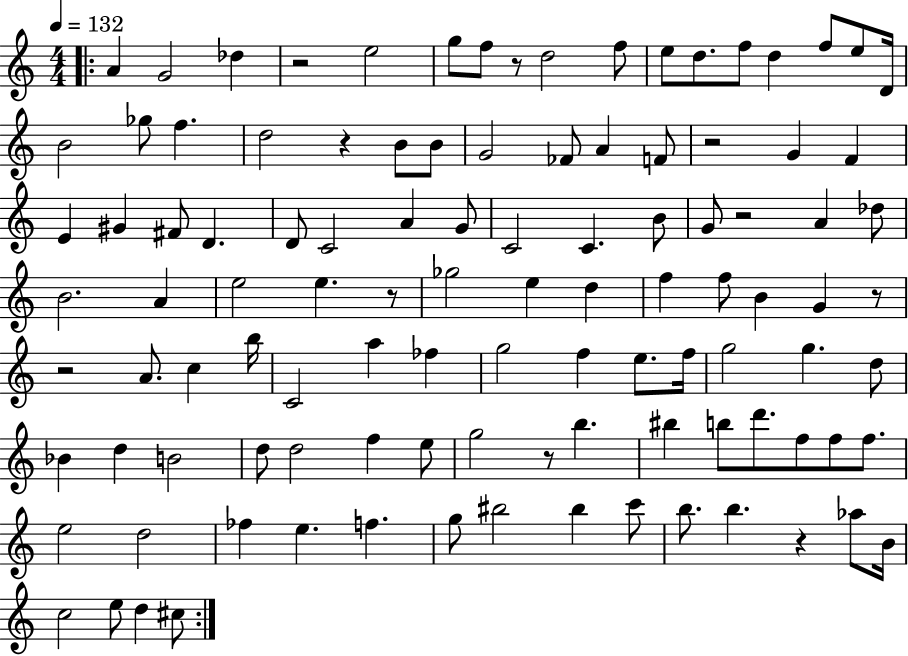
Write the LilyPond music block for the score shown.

{
  \clef treble
  \numericTimeSignature
  \time 4/4
  \key c \major
  \tempo 4 = 132
  \repeat volta 2 { \bar ".|:" a'4 g'2 des''4 | r2 e''2 | g''8 f''8 r8 d''2 f''8 | e''8 d''8. f''8 d''4 f''8 e''8 d'16 | \break b'2 ges''8 f''4. | d''2 r4 b'8 b'8 | g'2 fes'8 a'4 f'8 | r2 g'4 f'4 | \break e'4 gis'4 fis'8 d'4. | d'8 c'2 a'4 g'8 | c'2 c'4. b'8 | g'8 r2 a'4 des''8 | \break b'2. a'4 | e''2 e''4. r8 | ges''2 e''4 d''4 | f''4 f''8 b'4 g'4 r8 | \break r2 a'8. c''4 b''16 | c'2 a''4 fes''4 | g''2 f''4 e''8. f''16 | g''2 g''4. d''8 | \break bes'4 d''4 b'2 | d''8 d''2 f''4 e''8 | g''2 r8 b''4. | bis''4 b''8 d'''8. f''8 f''8 f''8. | \break e''2 d''2 | fes''4 e''4. f''4. | g''8 bis''2 bis''4 c'''8 | b''8. b''4. r4 aes''8 b'16 | \break c''2 e''8 d''4 cis''8 | }
}